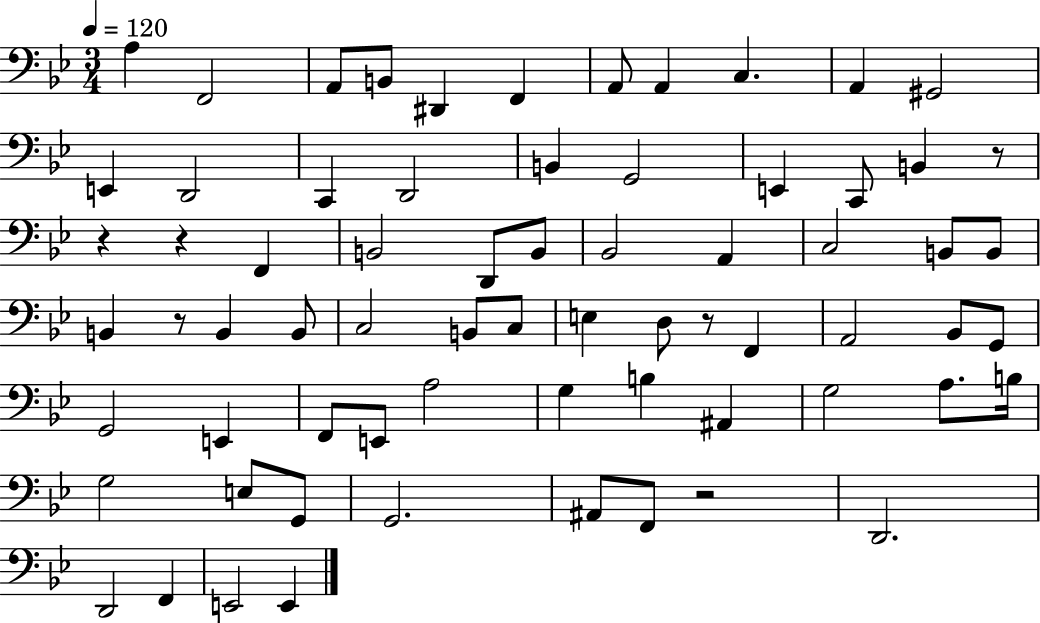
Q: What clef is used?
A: bass